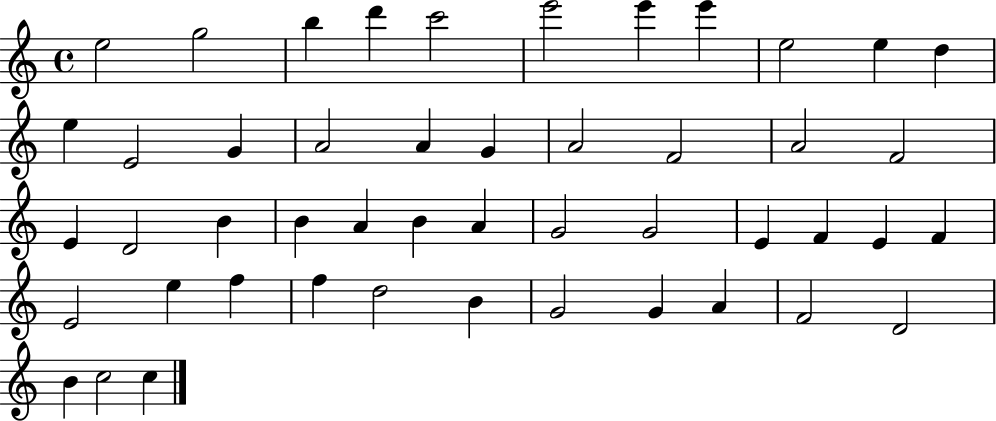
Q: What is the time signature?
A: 4/4